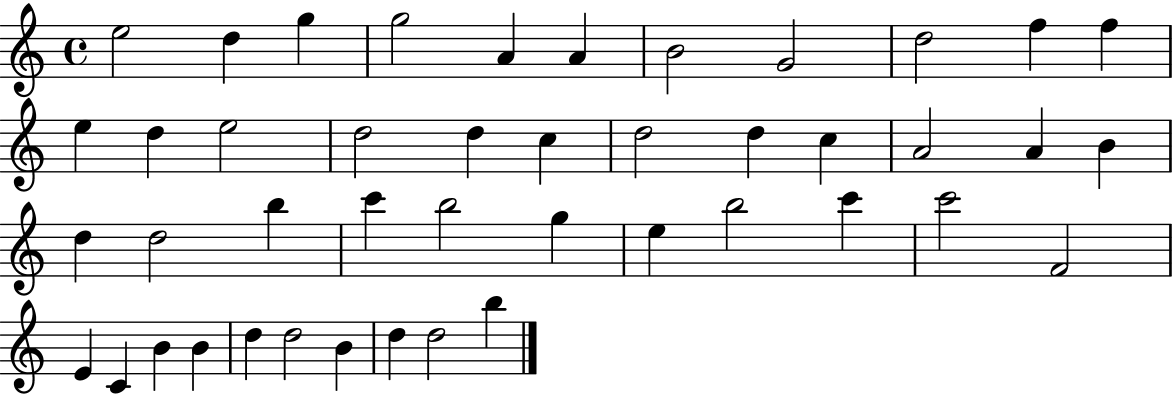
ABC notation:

X:1
T:
M:C
L:1/8
K:C
e4 d2 g2 | g4 A2 A2 | B4 G4 | d4 f2 f2 |
e2 d2 e4 | d4 d2 c2 | d4 d2 c2 | A4 A2 B2 |
d2 d4 b2 | c'2 b4 g2 | e2 b4 c'2 | c'4 F4 |
E2 C2 B2 B2 | d2 d4 B2 | d2 d4 b2 |]